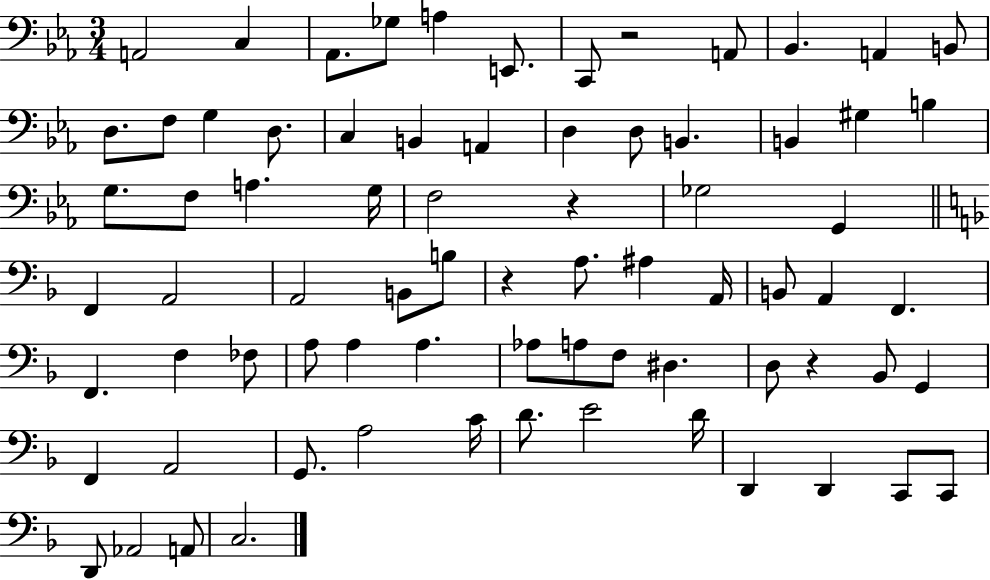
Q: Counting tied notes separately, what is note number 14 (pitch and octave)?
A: G3